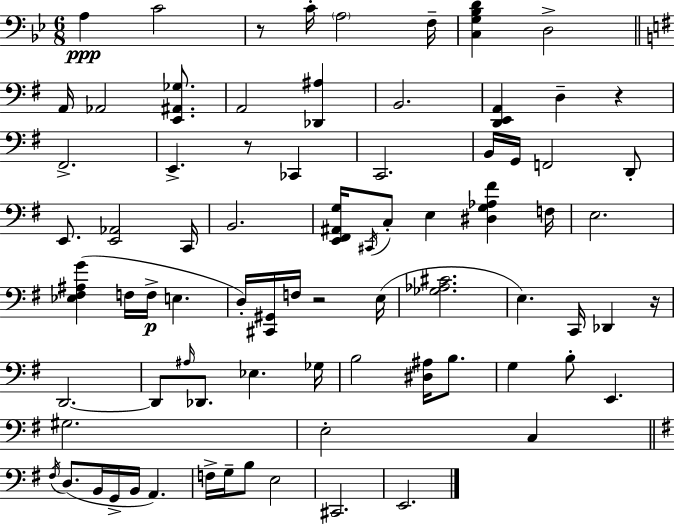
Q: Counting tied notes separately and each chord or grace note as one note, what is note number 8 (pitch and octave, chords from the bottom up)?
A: A2